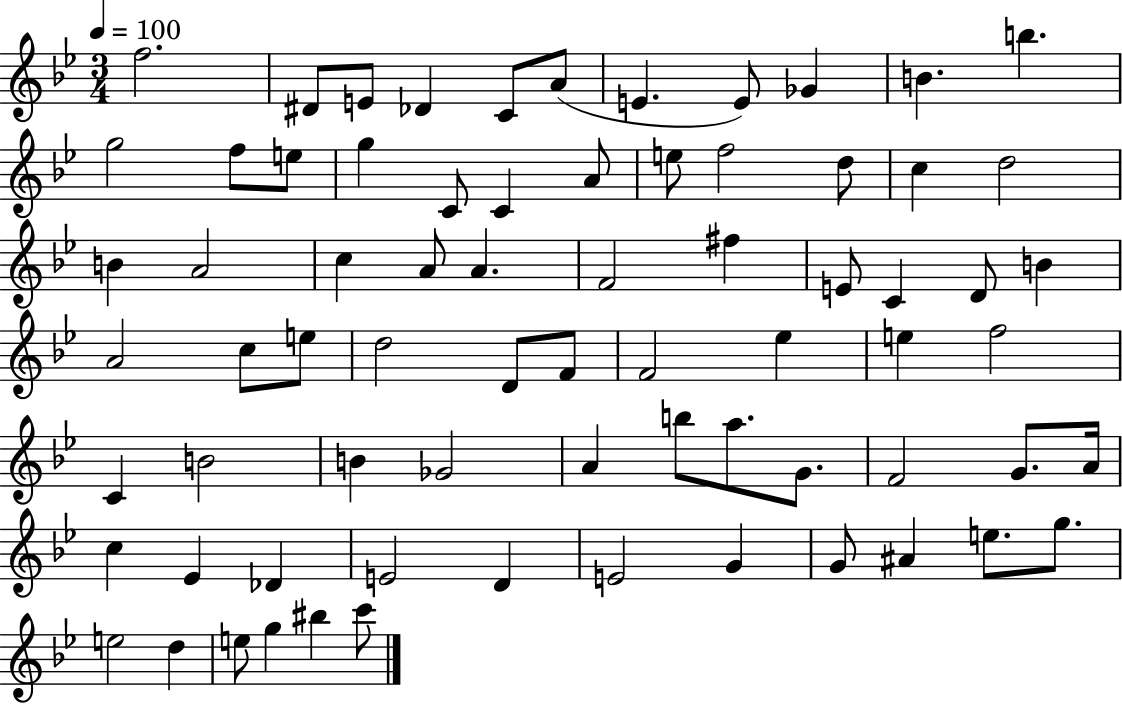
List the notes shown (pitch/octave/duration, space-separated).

F5/h. D#4/e E4/e Db4/q C4/e A4/e E4/q. E4/e Gb4/q B4/q. B5/q. G5/h F5/e E5/e G5/q C4/e C4/q A4/e E5/e F5/h D5/e C5/q D5/h B4/q A4/h C5/q A4/e A4/q. F4/h F#5/q E4/e C4/q D4/e B4/q A4/h C5/e E5/e D5/h D4/e F4/e F4/h Eb5/q E5/q F5/h C4/q B4/h B4/q Gb4/h A4/q B5/e A5/e. G4/e. F4/h G4/e. A4/s C5/q Eb4/q Db4/q E4/h D4/q E4/h G4/q G4/e A#4/q E5/e. G5/e. E5/h D5/q E5/e G5/q B#5/q C6/e